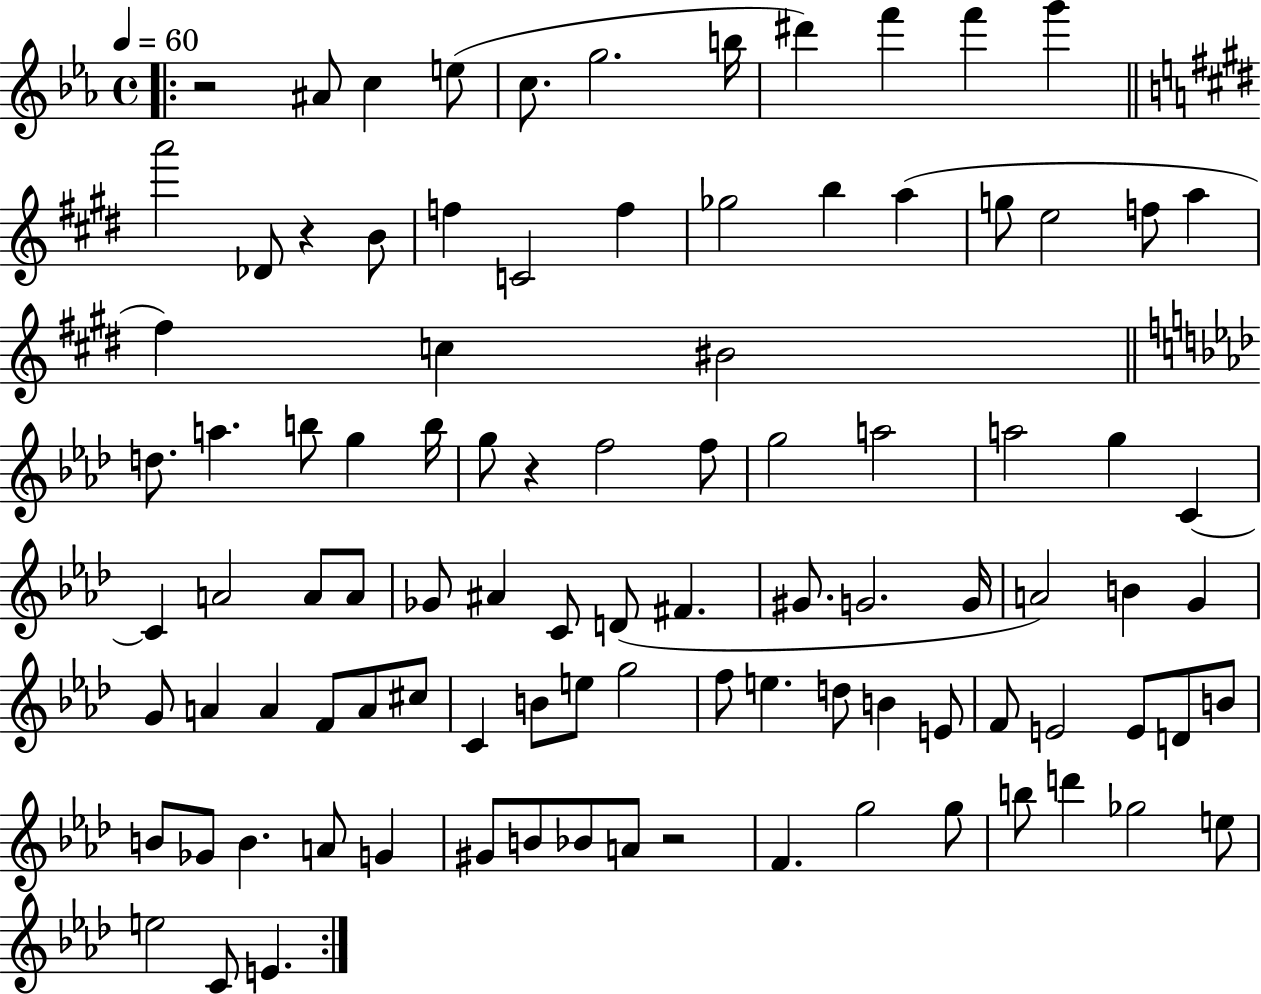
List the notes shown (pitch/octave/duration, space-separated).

R/h A#4/e C5/q E5/e C5/e. G5/h. B5/s D#6/q F6/q F6/q G6/q A6/h Db4/e R/q B4/e F5/q C4/h F5/q Gb5/h B5/q A5/q G5/e E5/h F5/e A5/q F#5/q C5/q B#4/h D5/e. A5/q. B5/e G5/q B5/s G5/e R/q F5/h F5/e G5/h A5/h A5/h G5/q C4/q C4/q A4/h A4/e A4/e Gb4/e A#4/q C4/e D4/e F#4/q. G#4/e. G4/h. G4/s A4/h B4/q G4/q G4/e A4/q A4/q F4/e A4/e C#5/e C4/q B4/e E5/e G5/h F5/e E5/q. D5/e B4/q E4/e F4/e E4/h E4/e D4/e B4/e B4/e Gb4/e B4/q. A4/e G4/q G#4/e B4/e Bb4/e A4/e R/h F4/q. G5/h G5/e B5/e D6/q Gb5/h E5/e E5/h C4/e E4/q.